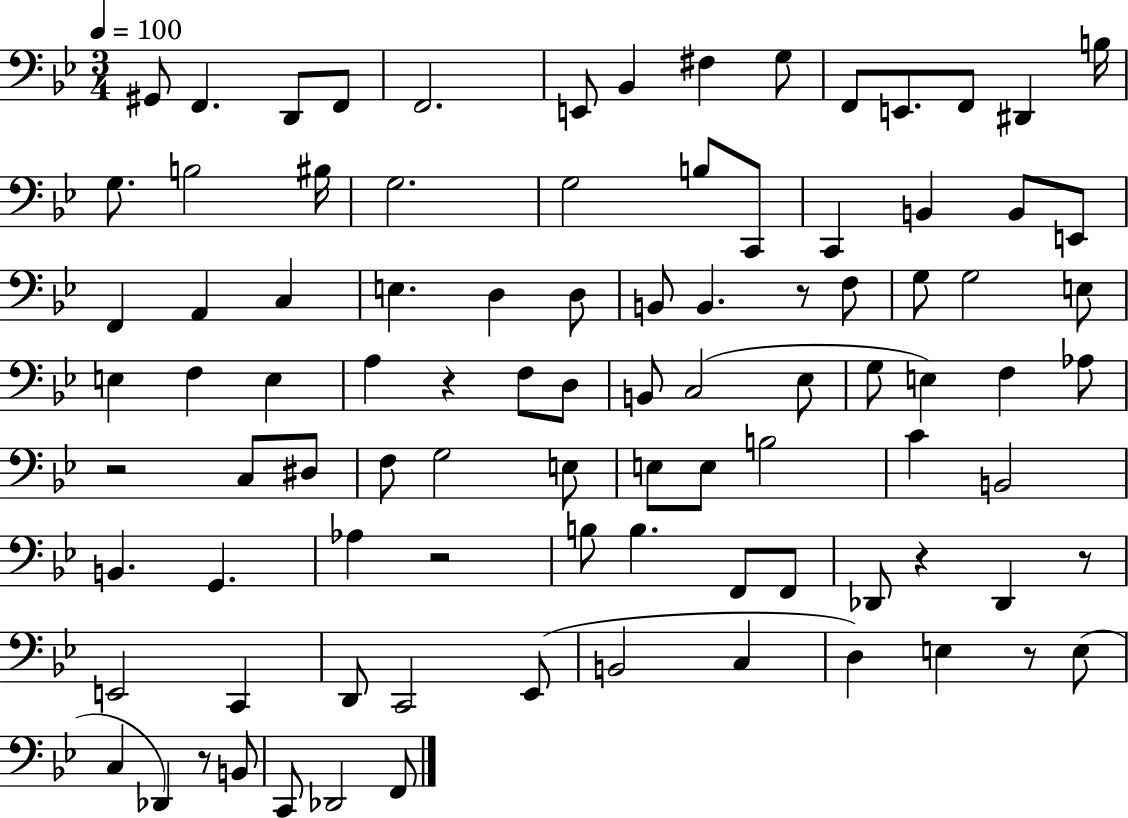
X:1
T:
M:3/4
L:1/8
Q:1/4=100
K:Bb clef=bass
^G,, F,,3 D,, F,, | F,,6 | =E,, B,,2 ^F,2 G, | F,, =E,,3/2 F,, ^D,,2 =B,/2 |
G,3/2 =B,4 ^B,/2 | G,6 | G,4 =B, C,, | C,,2 =B,,2 =B,, =E,, |
F,,2 A,,2 C,2 | =E,3 D,2 D, | =B,, =B,,3 z F, | G, G,4 =E, |
=E,2 F,2 =E,2 | A,2 z2 F, D, | =B,, (C,4 E, | G, =E,2) F,2 _A, |
z4 C, ^D, | F, G,4 =E, | =E, =E, =B,4 | C2 =B,,4 |
=B,,3 G,,3 | _A,2 z4 | =B, =B,3 F,, F,, | _D,, z2 _D,,2 z |
=E,,4 C,,2 | D,, C,,4 (E,, | =B,,4 C,2 | D,2) =E,2 z (=E, |
C,2 _D,,2) z =B,, | C,, _D,,4 F,, |]